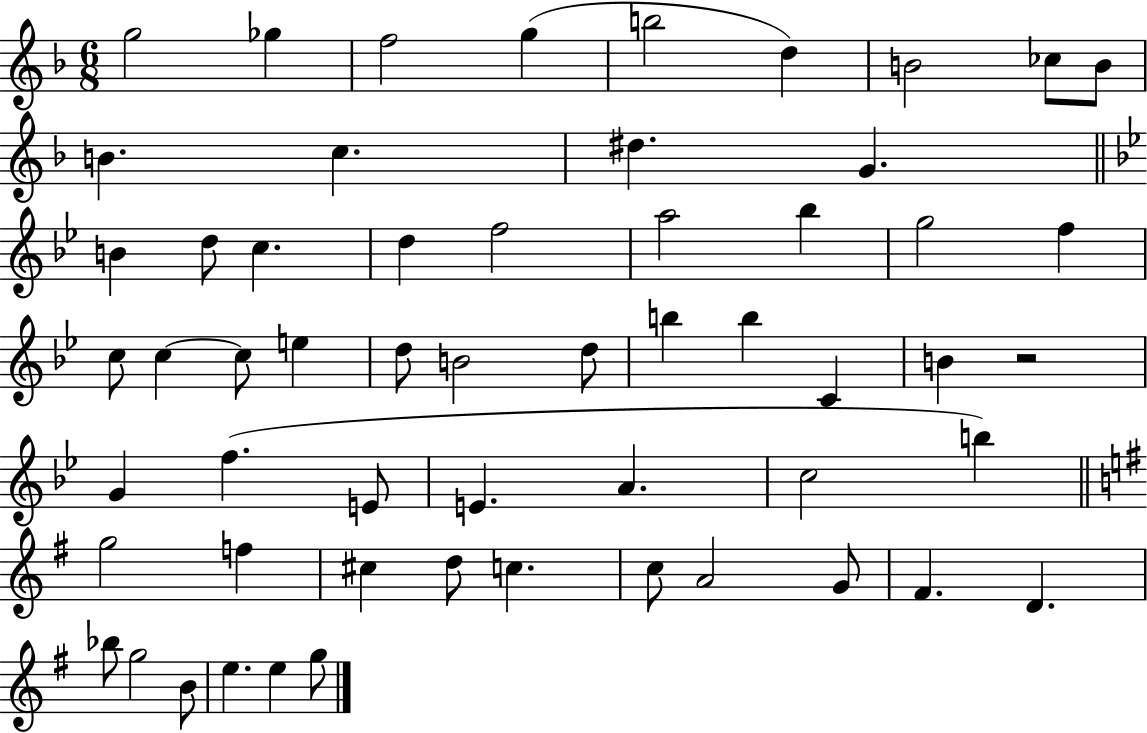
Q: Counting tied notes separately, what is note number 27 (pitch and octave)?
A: D5